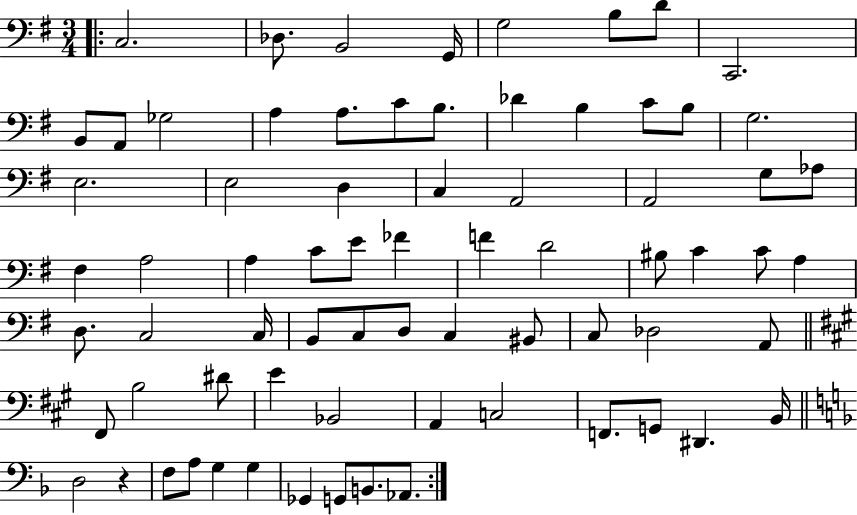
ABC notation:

X:1
T:
M:3/4
L:1/8
K:G clef=bass
|: C,6 | _D,3/2 B,,4 G,,/2 | G,4 B, D | C,,6 |
B,, A,, _G,4 | A,2 A,3/2 C B,3/2 | _D2 B,2 C B, | G,6 |
E,6 | E,4 D,2 | C,2 A,,4 | A,,4 G, _A, |
F,2 A,4 | A,2 C E _F2 | =F2 D4 | ^B, C2 C A,2 |
D,3/2 C,4 C,/2 | B,, C, D, C,2 ^B,, | C, _D,4 A,, ||
K:A clef=bass
F,, B,4 ^D | E2 _B,,4 | A,,2 =C,4 | =F,,3/2 =G,, ^D,,3 B,,/2 ||
K:Dm clef=bass
D,4 z2 | F, A, G,2 G,2 | _G,,2 =G,, =B,,3/2 _A,,3/2 :|